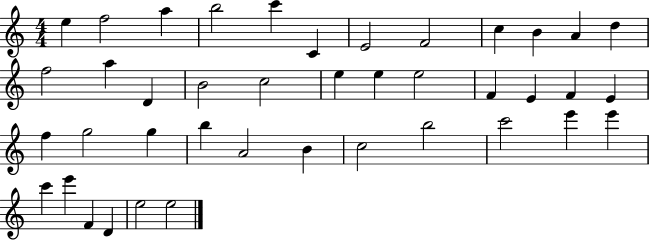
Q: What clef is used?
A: treble